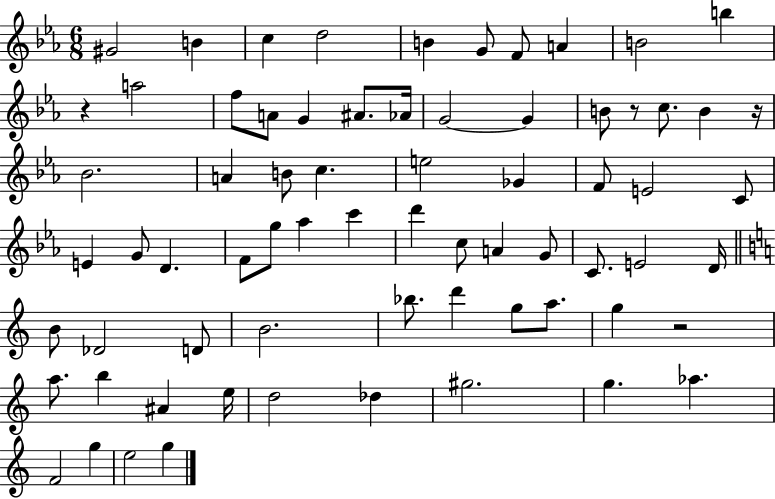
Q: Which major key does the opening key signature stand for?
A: Eb major